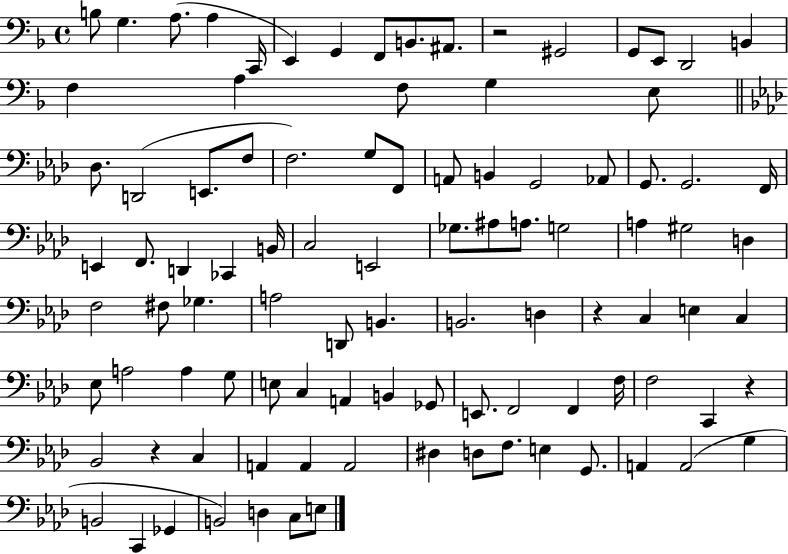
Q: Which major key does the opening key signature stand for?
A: F major